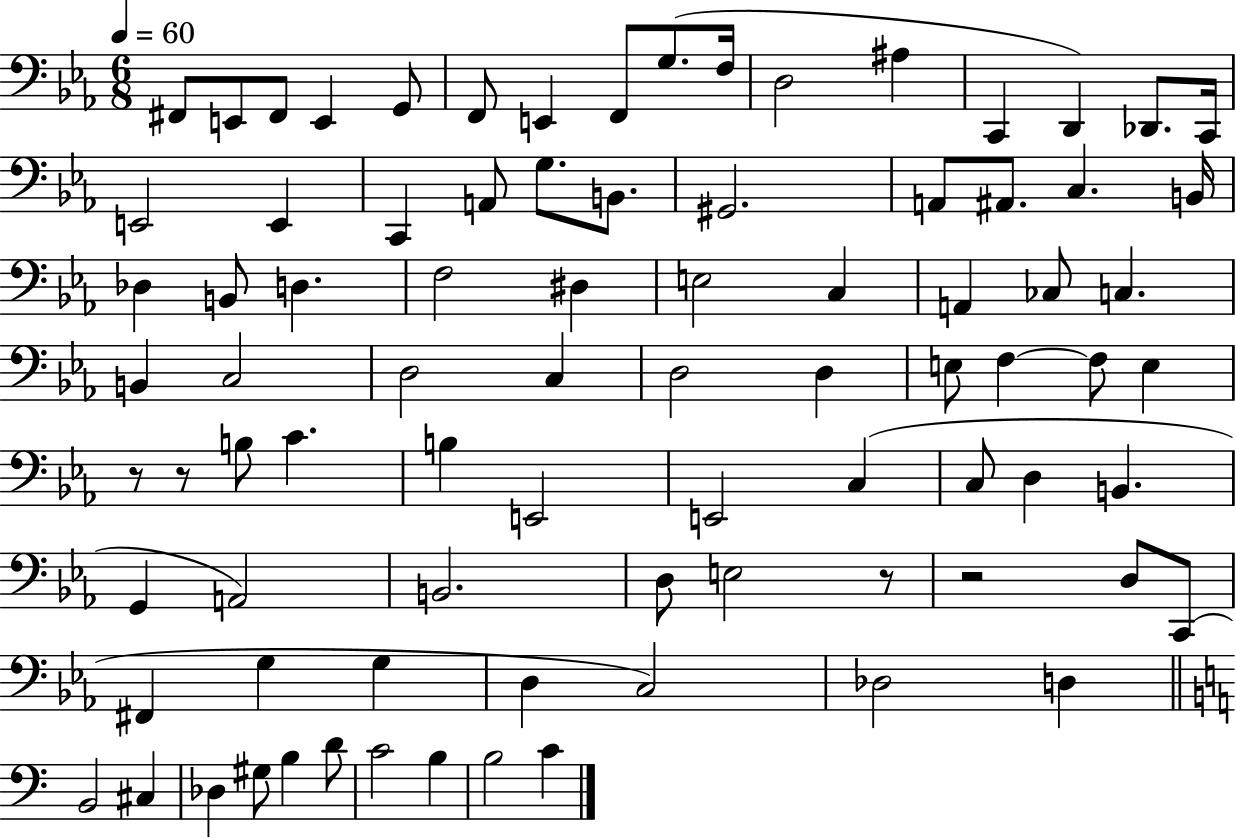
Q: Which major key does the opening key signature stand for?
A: Eb major